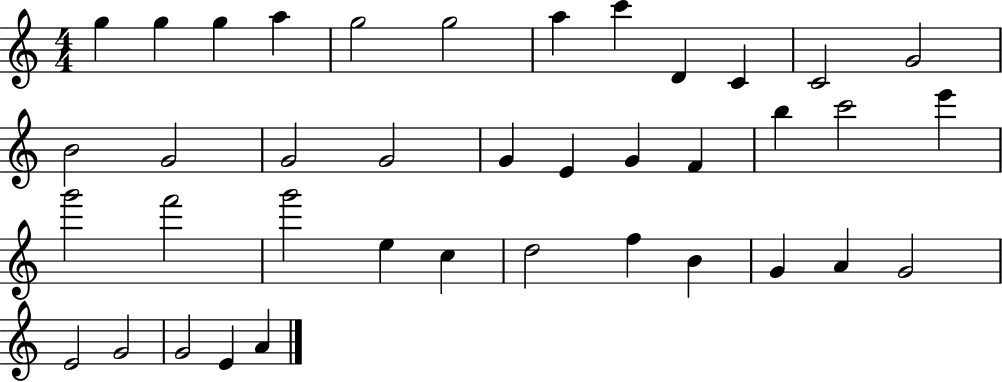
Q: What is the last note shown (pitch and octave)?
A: A4